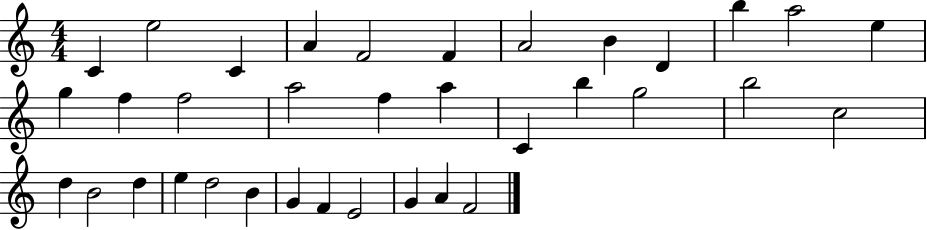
X:1
T:
M:4/4
L:1/8
K:C
C2 e4 C2 | A2 F4 F2 | A4 B2 D2 | b2 a4 e2 |
g2 f2 f4 | a4 f2 a2 | C2 b2 g4 | b4 c4 |
d2 B4 d2 | e2 d4 B2 | G2 F2 E4 | G2 A2 F4 |]